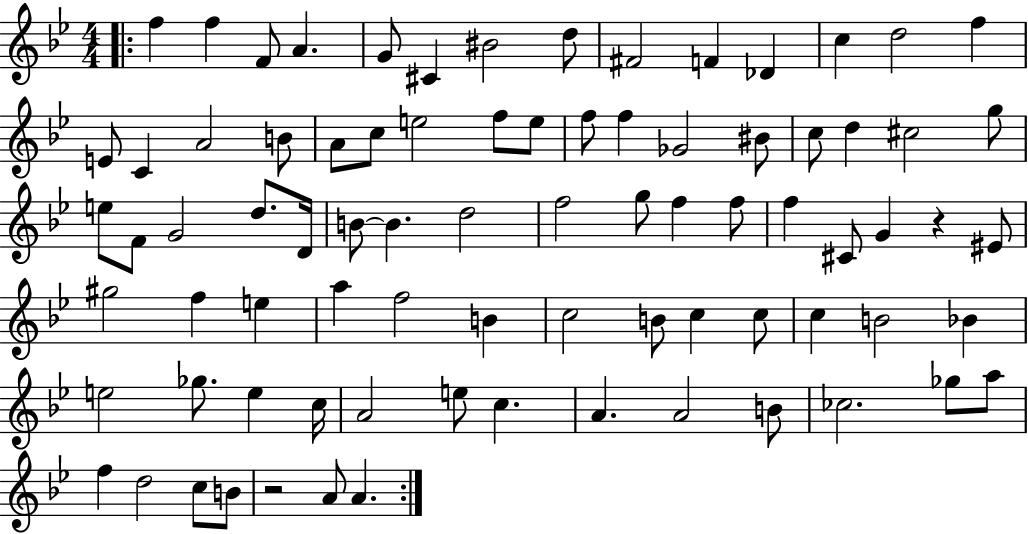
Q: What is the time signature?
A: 4/4